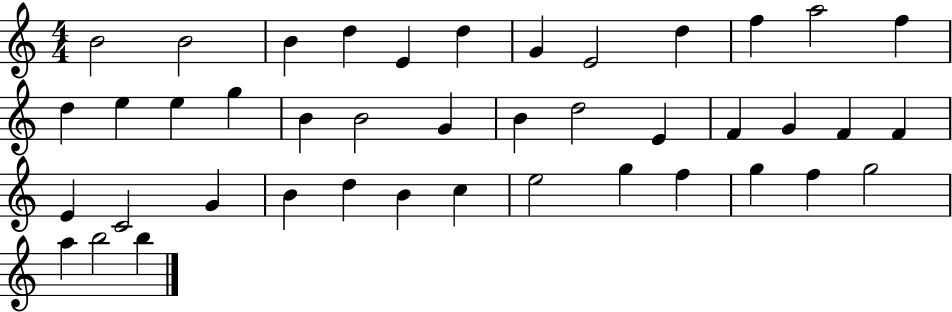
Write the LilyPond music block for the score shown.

{
  \clef treble
  \numericTimeSignature
  \time 4/4
  \key c \major
  b'2 b'2 | b'4 d''4 e'4 d''4 | g'4 e'2 d''4 | f''4 a''2 f''4 | \break d''4 e''4 e''4 g''4 | b'4 b'2 g'4 | b'4 d''2 e'4 | f'4 g'4 f'4 f'4 | \break e'4 c'2 g'4 | b'4 d''4 b'4 c''4 | e''2 g''4 f''4 | g''4 f''4 g''2 | \break a''4 b''2 b''4 | \bar "|."
}